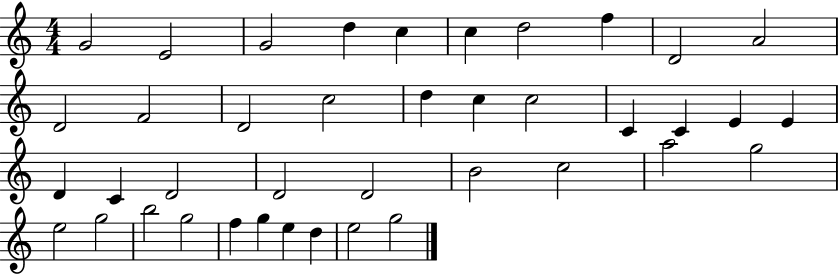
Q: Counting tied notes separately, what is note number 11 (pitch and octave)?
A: D4